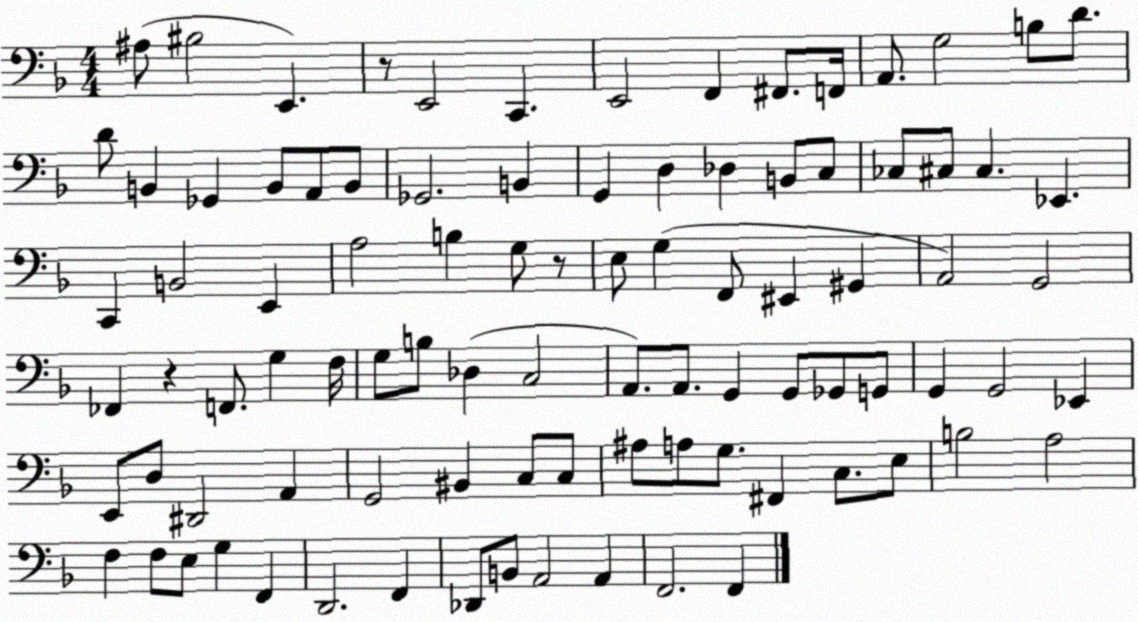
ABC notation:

X:1
T:
M:4/4
L:1/8
K:F clef=bass
(^A, ^B,4 E,,3) | z E,,4 C,,3 | E,,4 F,,2 ^F,,3/2 =F,,/2 | A,,3/2 G,4 =B, D3/2 |
D =B,,2 _G,,2 =B,, A,, =B,, | _G,,6 =B,,2 | G,,2 D,2 _D,2 =B,, C, | _C, ^C, ^C,3 _E,,3 |
C,,2 =B,,4 E,,2 | A,4 =B,2 G, z | E, (G,2 F,, ^E,,2 ^G,,2 | A,,4) G,,4 |
_F,,2 z2 =F,,3/2 G,2 =F,/2 | G, =B, (_D,2 C,4 | A,,3/2) A,,3/2 G,,2 G,, _G,, =G,, | G,,2 G,,4 _E,,2 |
E,, D, ^D,,4 A,,2 | G,,4 ^B,,2 C, C, | ^A, =A, G,3/2 ^F,,2 C,3/2 E, | =B,4 A,4 |
F,2 F, E, G,2 F,,2 | D,,6 F,,2 | _D,, =B,, A,,4 A,,2 | F,,6 F,,2 |]